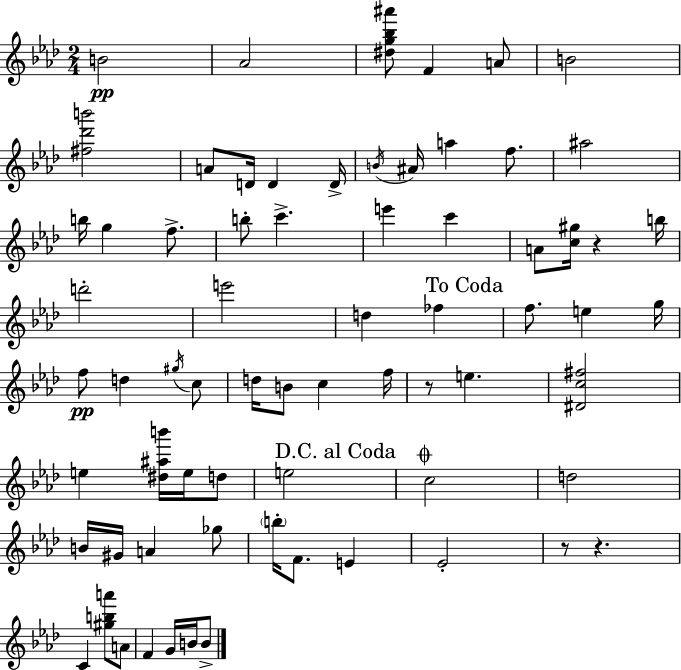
{
  \clef treble
  \numericTimeSignature
  \time 2/4
  \key aes \major
  b'2\pp | aes'2 | <dis'' g'' bes'' ais'''>8 f'4 a'8 | b'2 | \break <fis'' des''' b'''>2 | a'8 d'16 d'4 d'16-> | \acciaccatura { b'16 } ais'16 a''4 f''8. | ais''2 | \break b''16 g''4 f''8.-> | b''8-. c'''4.-> | e'''4 c'''4 | a'8 <c'' gis''>16 r4 b''16 | \break d'''2-. | e'''2 | d''4 fes''4 | \once \override Score.RehearsalMark.break-visibility = #begin-of-line-invisible \once \override Score.RehearsalMark.self-alignment-X = #RIGHT \mark "To Coda" f''8. e''4 g''16 | \break f''8\pp d''4 \acciaccatura { gis''16 } c''8 | d''16 b'8 c''4 f''16 | r8 e''4. | <dis' c'' fis''>2 | \break e''4 <dis'' ais'' b'''>16 e''16 d''8 | e''2 | \once \override Score.RehearsalMark.break-visibility = #begin-of-line-invisible \once \override Score.RehearsalMark.self-alignment-X = #RIGHT \mark "D.C. al Coda" <>^\markup { \musicglyph "scripts.coda" } c''2 | d''2 | \break b'16 gis'16 a'4 ges''8 | \parenthesize b''16-. f'8. e'4 | ees'2-. | r8 r4. | \break c'4 <gis'' b'' a'''>8 a'8 | f'4 g'16 b'16 b'8-> | \bar "|."
}